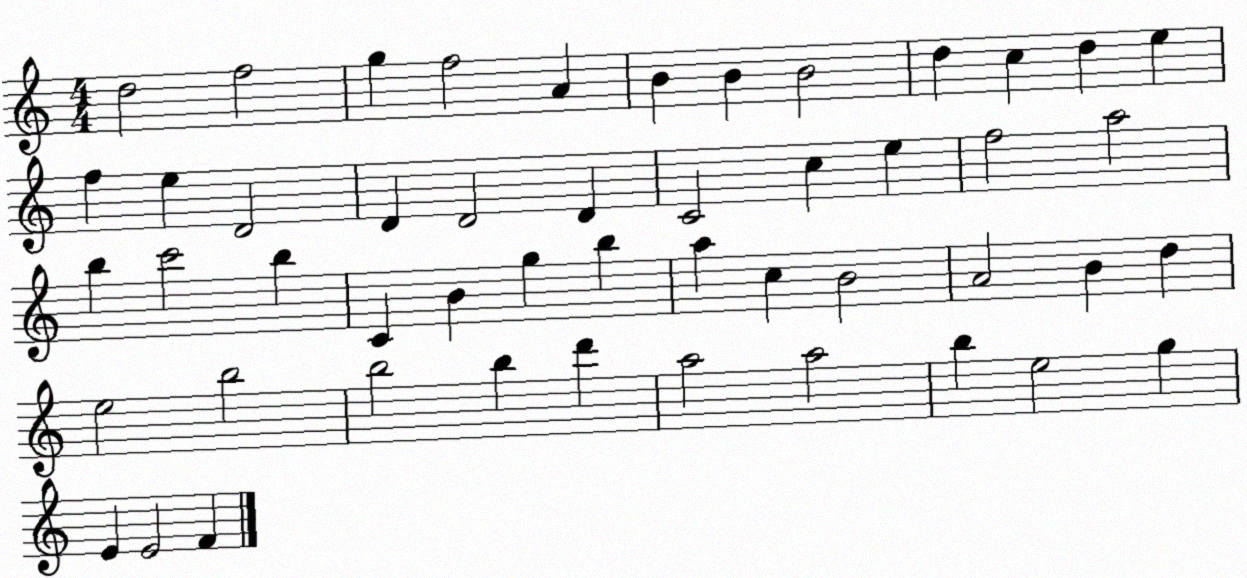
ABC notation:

X:1
T:
M:4/4
L:1/8
K:C
d4 f4 | g2 f4 A2 | B2 B2 B4 | d2 c2 d2 e2 |
f2 e2 D4 | D2 D4 D2 | C4 c2 e2 | f4 a4 |
b2 c'4 b2 | C2 B2 g2 b2 | a2 c2 B4 | A4 B2 d2 |
e4 b4 | b4 b2 d'2 | a4 a4 | b2 e4 g2 |
E2 E4 F2 |]